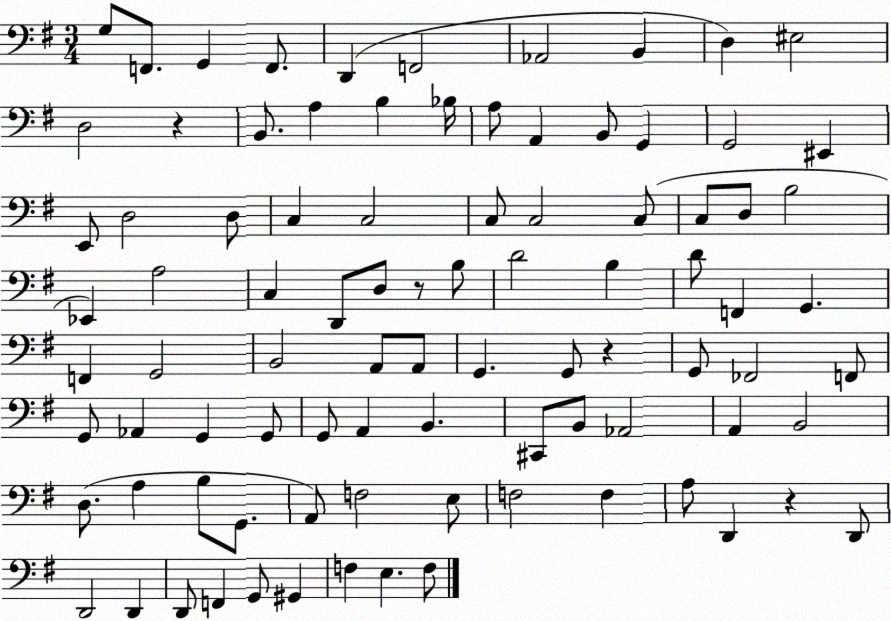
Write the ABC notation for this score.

X:1
T:
M:3/4
L:1/8
K:G clef=bass
G, =F,,3/2 G,,2 =F,,3/2 | (D,,2 =F,,4 | _A,,4 B,,2 | D,2) ^E,4 |
D,4 z2 | B,,3/2 A,2 B,2 _B,/2 | A, A,,2 B,, G,,2 | G,,4 ^E,,2 |
E,, D,4 D, | C,2 C,4 | C, C,4 (C, | C, D, B,4 |
_E,,2) A,4 | C,2 D,, D, z B, | D4 B,2 | D =F,,2 G,,3 |
=F,,2 G,,4 | B,,4 A,, A,, | G,,3 G,, z2 | G,, _F,,4 =F,, |
G,, _A,,2 G,,2 G,, | G,, A,,2 B,,3 | ^C,, B,, _A,,4 | A,,2 B,,4 |
(D,3/2 A,2 B, G,,3/2 | A,,) =F,4 E, | =F,4 =F,2 | A, D,,2 z2 D,, |
D,,4 D,,2 | D,, =F,,2 G,, ^G,,2 | =F,2 E,3 =F, |]